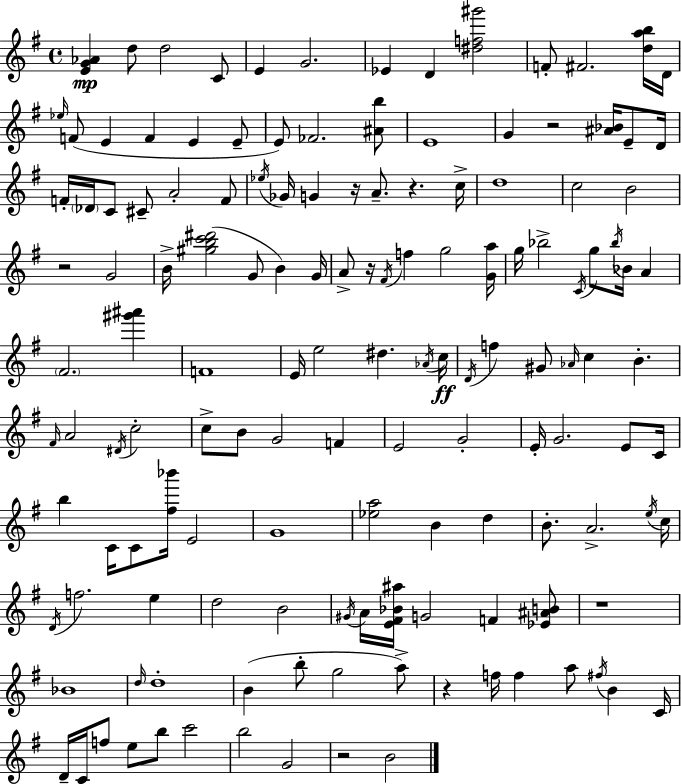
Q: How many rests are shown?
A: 8